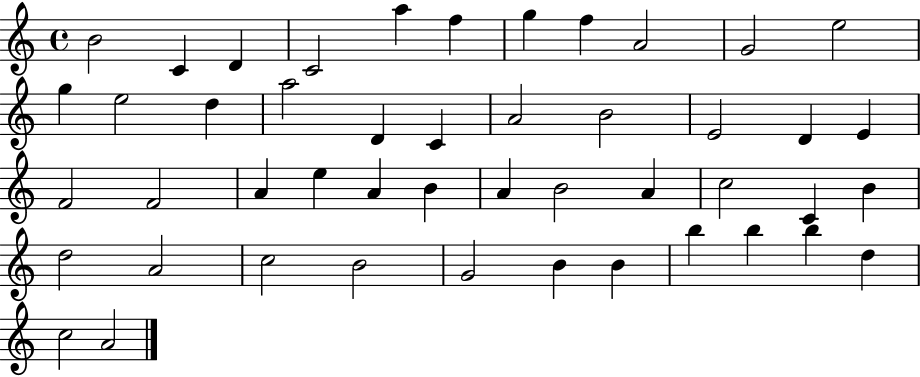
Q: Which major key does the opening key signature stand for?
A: C major